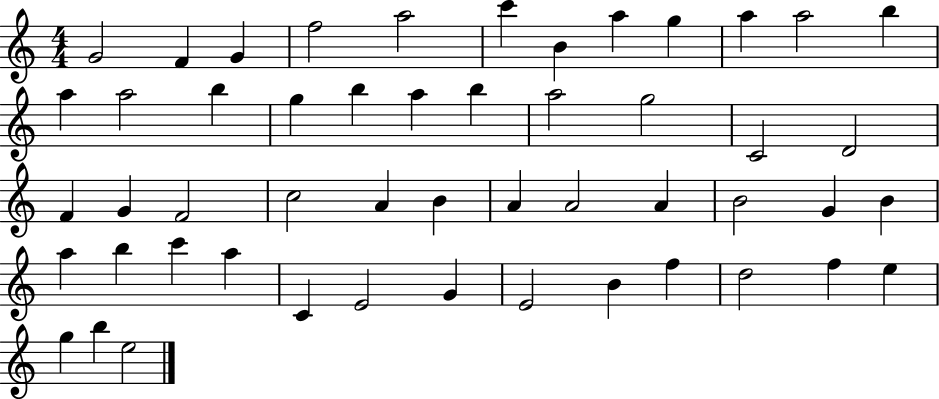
X:1
T:
M:4/4
L:1/8
K:C
G4 F2 G2 | f4 a4 | c'2 B2 a2 g2 | a2 a4 b2 |
a2 a4 b2 | g2 b2 a2 b2 | a4 g4 | C4 D4 |
F2 G2 F4 | c4 A2 B2 | A2 A4 A2 | B4 G2 B2 |
a2 b2 c'2 a2 | C2 E4 G2 | E4 B2 f2 | d4 f2 e2 |
g2 b2 e4 |]